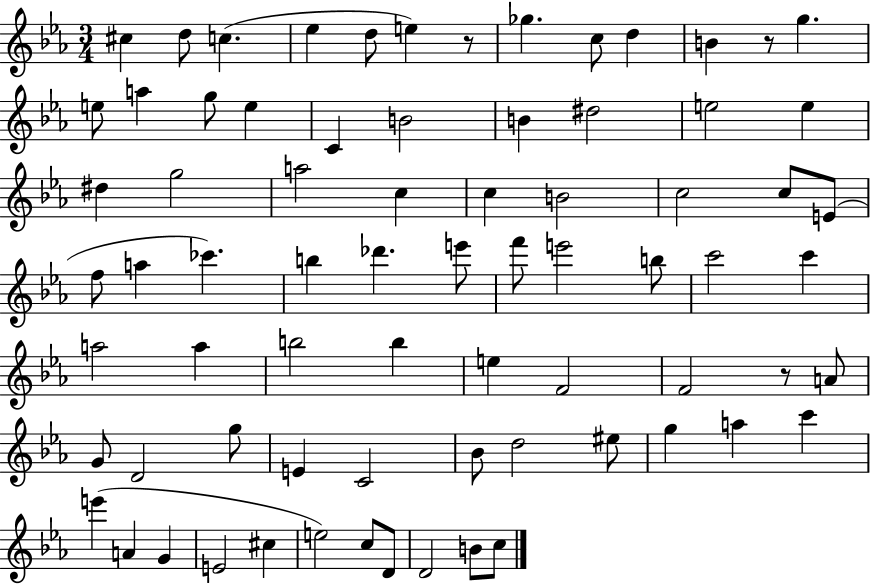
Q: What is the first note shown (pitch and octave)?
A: C#5